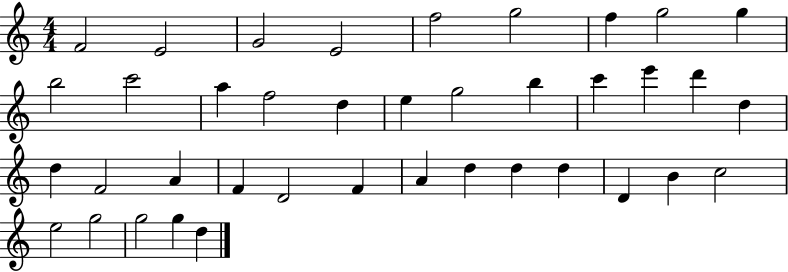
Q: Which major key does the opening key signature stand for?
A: C major